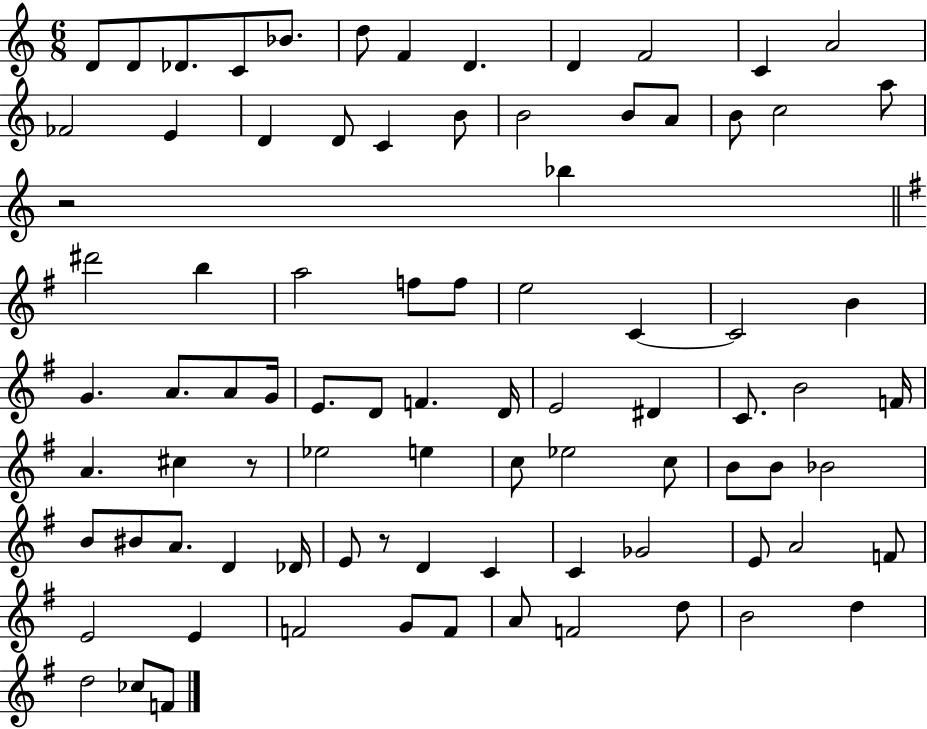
X:1
T:
M:6/8
L:1/8
K:C
D D _D3/2 C _B3/2 | d F2 D3 | D2 F4 | C2 A4 |
_F4 E2 | D2 D C2 B | B4 B A | B c4 a |
z4 _b2 ||
K:G
^d'4 b2 | a4 =f =f | e4 C2- | C4 B2 |
G3 A3/2 A G/2 | E3/2 D =F3 D/2 | E4 ^D2 | C3/2 B4 =F/2 |
A3 ^c2 z | _e4 =e2 | c _e4 c | B B _B4 |
B ^B A3/2 D2 _D/2 | E z D2 C2 | C2 _G4 | E A4 =F |
E4 E2 | =F4 G =F | A =F4 d | B4 d2 |
d4 _c =F |]